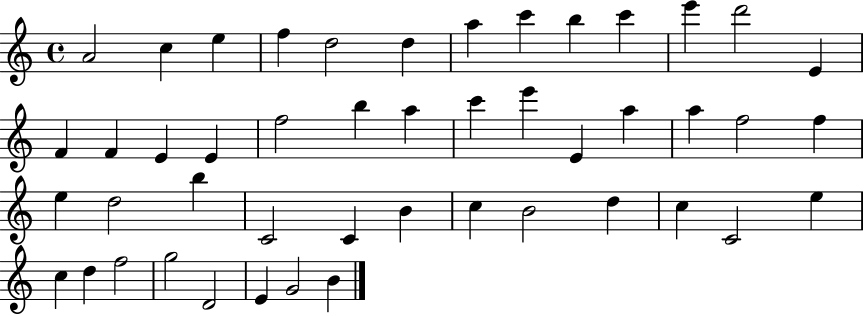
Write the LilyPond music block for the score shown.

{
  \clef treble
  \time 4/4
  \defaultTimeSignature
  \key c \major
  a'2 c''4 e''4 | f''4 d''2 d''4 | a''4 c'''4 b''4 c'''4 | e'''4 d'''2 e'4 | \break f'4 f'4 e'4 e'4 | f''2 b''4 a''4 | c'''4 e'''4 e'4 a''4 | a''4 f''2 f''4 | \break e''4 d''2 b''4 | c'2 c'4 b'4 | c''4 b'2 d''4 | c''4 c'2 e''4 | \break c''4 d''4 f''2 | g''2 d'2 | e'4 g'2 b'4 | \bar "|."
}